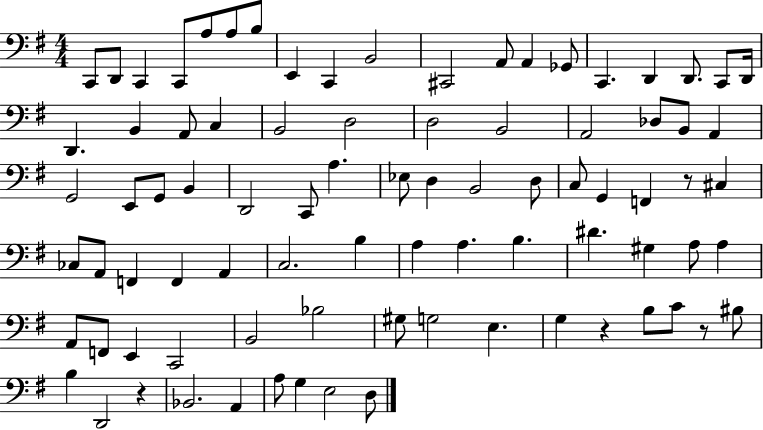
X:1
T:
M:4/4
L:1/8
K:G clef=bass
C,, D,, C,,2 C,, A, A, B, | E,,2 C,,2 B,,4 | ^C,,4 A,, A,,2 _G,, | C,,3 D,,2 D,,3/2 C,, D,,/2 |
D,,3 B,,2 A,, C,2 | B,,4 D,4 | D,4 B,,4 | A,,4 _D, B,, A,,2 |
G,,4 E,, G,, B,,2 | D,,4 C,, A,3 | _E, D,2 B,,4 D, | C, G,,2 =F,,2 z ^C,2 |
_C, A,, =F,,2 =F,,2 A,,2 | C,6 B,2 | A,2 A,3 B,3 | ^D3 ^G,2 A, A,2 |
A,, =F,, E,,2 C,,4 | B,,4 _B,4 | ^G, =G,4 E,3 | G,2 z2 B, C z ^B, |
B,2 D,,4 z2 | _B,,6 A,,2 | A, G,2 E,4 D, |]